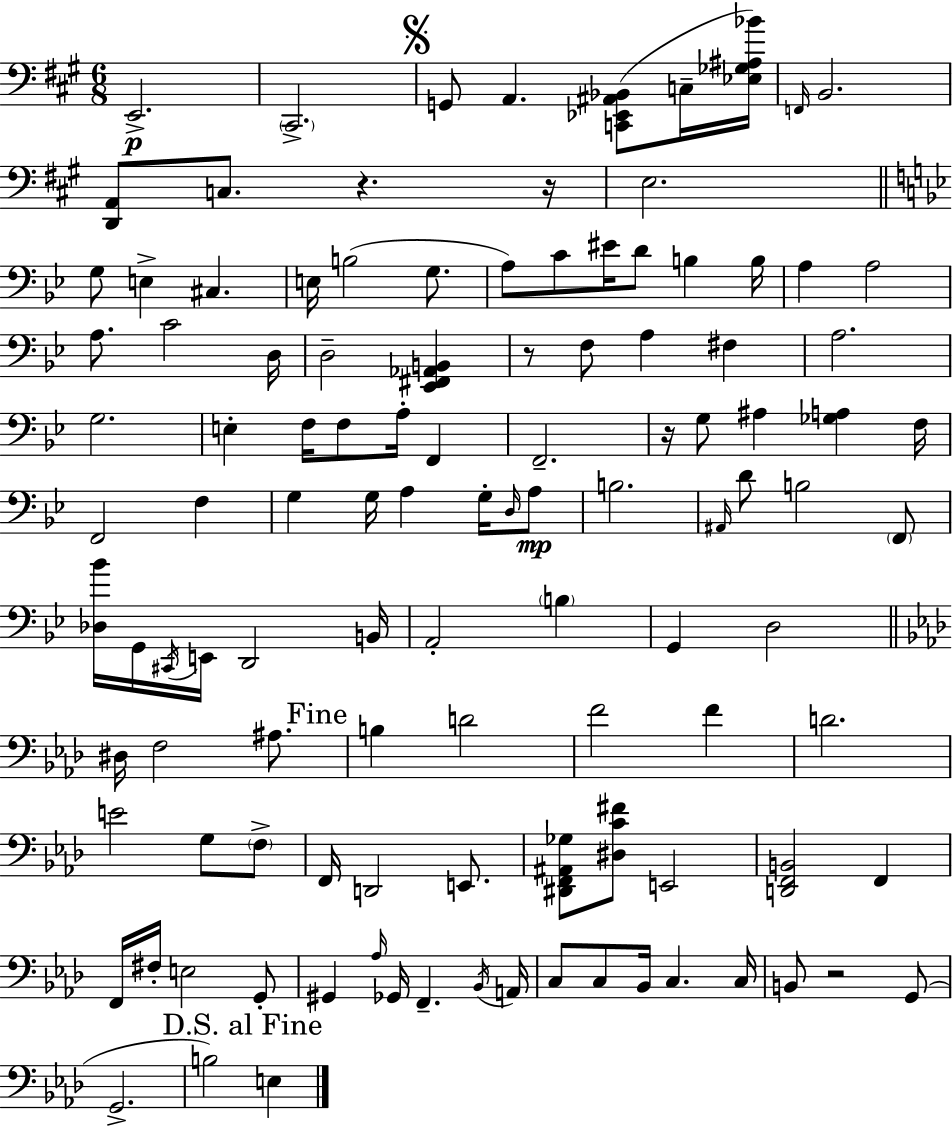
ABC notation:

X:1
T:
M:6/8
L:1/8
K:A clef=bass
!p!!accent!E,,6 | !accent!C,,6 !segno!| =G,, A,,3 ([=C,,_E,,^A,,_B,,] !tenuto!=C,/2 [_E,_G,^A,_B]/2) | {=F,,/2} B,,6 |
[D,,A,,] =C,3/2 z3 z/2 | E,6 ||
K:Gm clef=bass
G, !accent!=E,2 ^C,3 | =E,/2 (=B,4 G,3/2 | A,) C ^E/2 D =B,2 =B,/2 | A,2 A,4 |
A,3/2 C4 D,/2 | !tenuto!D,4 [E,,^F,,_A,,=B,,]2 | z F, A,2 ^F,2 | A,6 |
G,6 | .=E,2 F,/2 F, .A,/2 F,,2 | !tenuto!F,,6 | z/2 G, ^A,2 [_G,=A,]2 F,/2 |
F,,4 F,2 | G,2 G,/2 A,2 .G,/2 {D,/2} !mp!A, | =B,6 | {^A,,/2} D =B,4 F,, |
[_D,B]/2 G,,/2 {/^C,,/2} =E,,/2 =D,,4 =B,,/2 | .A,,4 =B,2 | G,,2 D,4 ||
K:Ab clef=bass
^D,/2 F,4 ^A,3/2 "^Fine"| =B,2 =D4 | F4 F2 | =D6 |
=E4 G, !accent!F, | F,,/2 =D,,4 =E,,3/2 | [^D,,F,,^A,,_G,] [^D,C^F] =E,,4 | [=D,,F,,=B,,]4 F,,2 |
F,,/2 .^F,/2 =E,4 .G,, | ^G,,2 {A,/2} _G,,/2 !tenuto!F,,3 {/B,,/2} =A,,/2 | C, C, B,,/2 C,3 C,/2 | =B,, z4 (G,, |
!accent!G,,6 | =B,4) =E,2 "^D.S. al Fine"|]